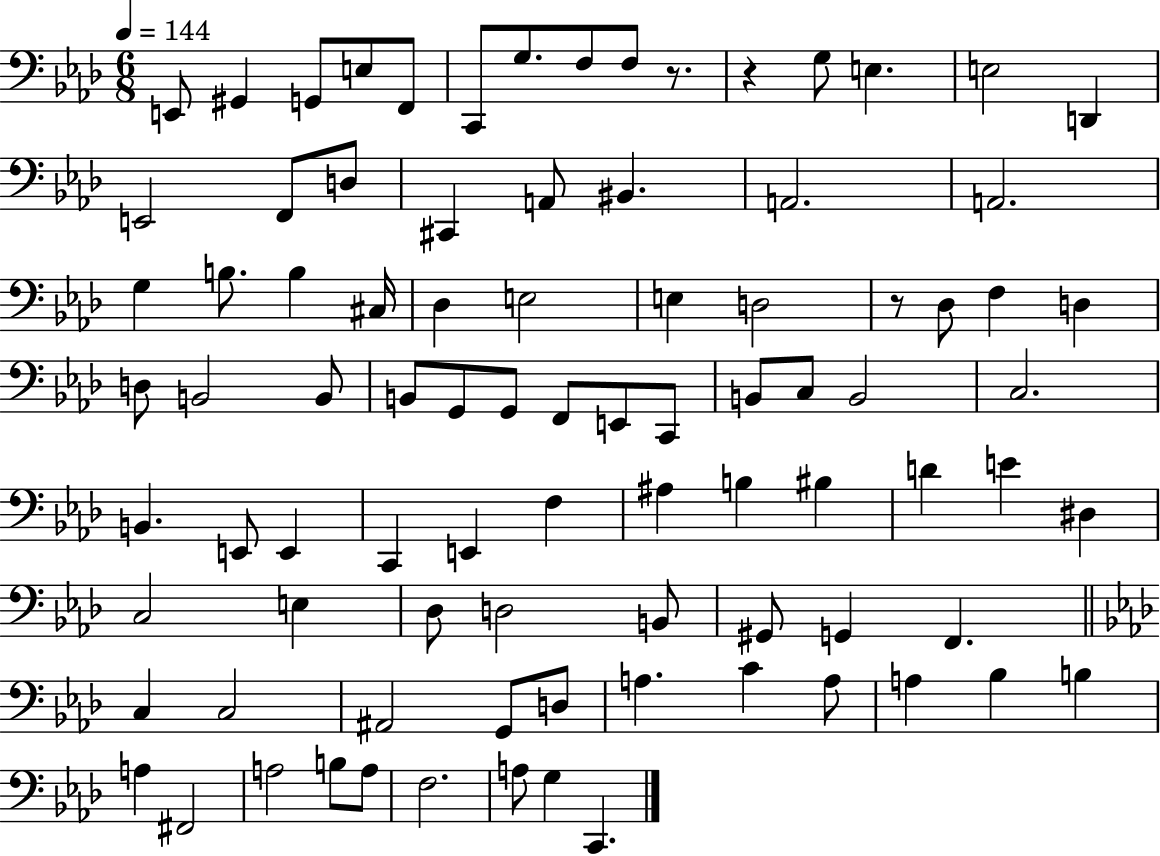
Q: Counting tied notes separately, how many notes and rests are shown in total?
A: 88